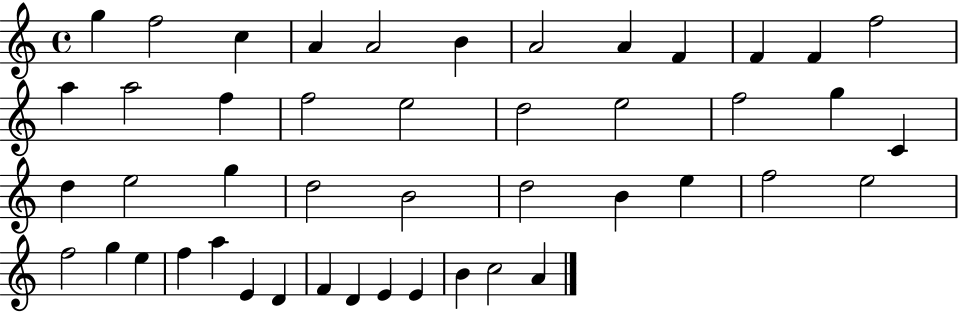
X:1
T:
M:C
L:1/8
K:C
g2 f4 c2 | A2 A4 B2 | A4 A2 F2 | F2 F2 f4 |
a2 a4 f2 | f4 e4 | d4 e4 | f4 g2 C2 |
d2 e4 g2 | d4 B4 | d4 B2 e2 | f4 e4 |
f4 g2 e2 | f2 a2 E2 D2 | F2 D2 E2 E2 | B2 c4 A2 |]